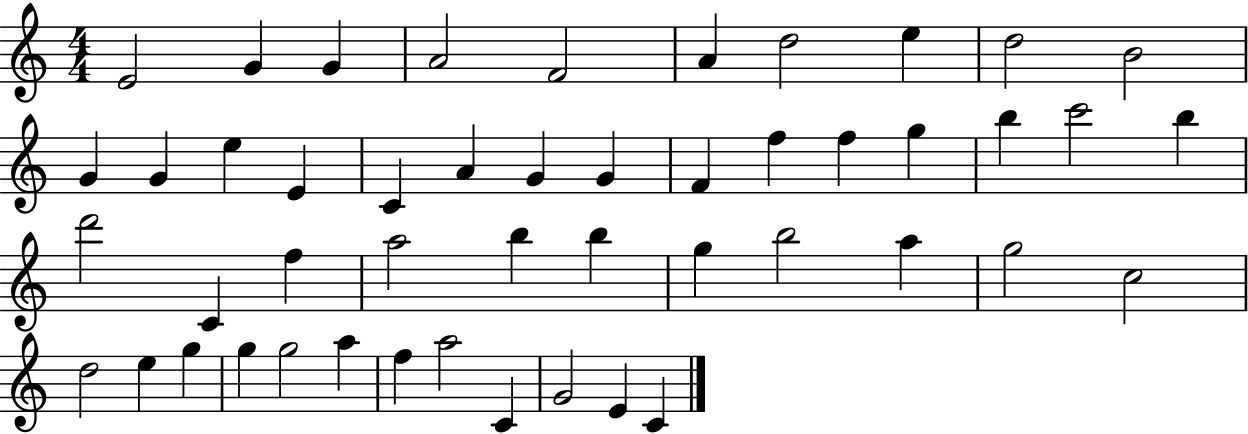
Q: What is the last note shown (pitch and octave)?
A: C4